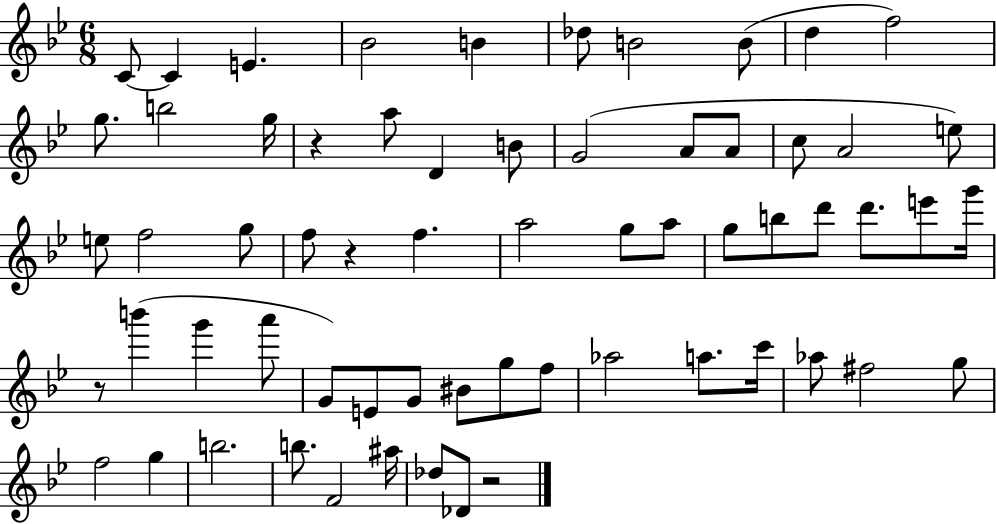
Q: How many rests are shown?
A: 4